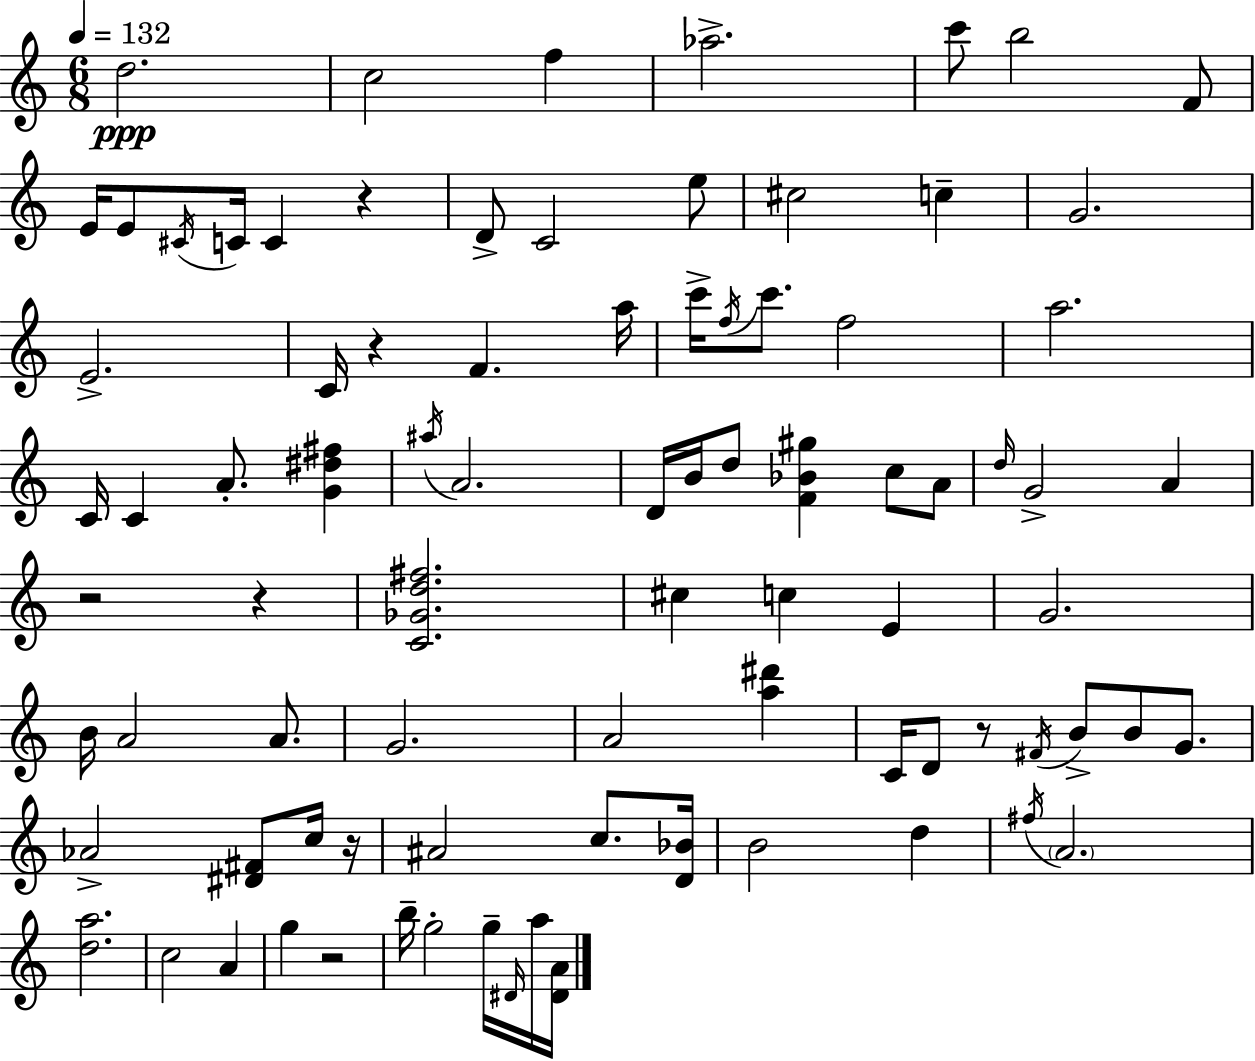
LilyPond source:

{
  \clef treble
  \numericTimeSignature
  \time 6/8
  \key a \minor
  \tempo 4 = 132
  d''2.\ppp | c''2 f''4 | aes''2.-> | c'''8 b''2 f'8 | \break e'16 e'8 \acciaccatura { cis'16 } c'16 c'4 r4 | d'8-> c'2 e''8 | cis''2 c''4-- | g'2. | \break e'2.-> | c'16 r4 f'4. a''16 | c'''16-> \acciaccatura { f''16 } c'''8. f''2 | a''2. | \break c'16 c'4 a'8.-. <g' dis'' fis''>4 | \acciaccatura { ais''16 } a'2. | d'16 b'16 d''8 <f' bes' gis''>4 c''8 a'8 | \grace { d''16 } g'2-> a'4 | \break r2 r4 | <c' ges' d'' fis''>2. | cis''4 c''4 e'4 | g'2. | \break b'16 a'2 a'8. | g'2. | a'2 <a'' dis'''>4 | c'16 d'8 r8 \acciaccatura { fis'16 } b'8-> b'8 g'8. | \break aes'2-> <dis' fis'>8 c''16 r16 | ais'2 c''8. <d' bes'>16 | b'2 d''4 | \acciaccatura { fis''16 } \parenthesize a'2. | \break <d'' a''>2. | c''2 a'4 | g''4 r2 | b''16-- g''2-. g''16-- \grace { dis'16 } a''16 <dis' a'>16 | \break \bar "|."
}